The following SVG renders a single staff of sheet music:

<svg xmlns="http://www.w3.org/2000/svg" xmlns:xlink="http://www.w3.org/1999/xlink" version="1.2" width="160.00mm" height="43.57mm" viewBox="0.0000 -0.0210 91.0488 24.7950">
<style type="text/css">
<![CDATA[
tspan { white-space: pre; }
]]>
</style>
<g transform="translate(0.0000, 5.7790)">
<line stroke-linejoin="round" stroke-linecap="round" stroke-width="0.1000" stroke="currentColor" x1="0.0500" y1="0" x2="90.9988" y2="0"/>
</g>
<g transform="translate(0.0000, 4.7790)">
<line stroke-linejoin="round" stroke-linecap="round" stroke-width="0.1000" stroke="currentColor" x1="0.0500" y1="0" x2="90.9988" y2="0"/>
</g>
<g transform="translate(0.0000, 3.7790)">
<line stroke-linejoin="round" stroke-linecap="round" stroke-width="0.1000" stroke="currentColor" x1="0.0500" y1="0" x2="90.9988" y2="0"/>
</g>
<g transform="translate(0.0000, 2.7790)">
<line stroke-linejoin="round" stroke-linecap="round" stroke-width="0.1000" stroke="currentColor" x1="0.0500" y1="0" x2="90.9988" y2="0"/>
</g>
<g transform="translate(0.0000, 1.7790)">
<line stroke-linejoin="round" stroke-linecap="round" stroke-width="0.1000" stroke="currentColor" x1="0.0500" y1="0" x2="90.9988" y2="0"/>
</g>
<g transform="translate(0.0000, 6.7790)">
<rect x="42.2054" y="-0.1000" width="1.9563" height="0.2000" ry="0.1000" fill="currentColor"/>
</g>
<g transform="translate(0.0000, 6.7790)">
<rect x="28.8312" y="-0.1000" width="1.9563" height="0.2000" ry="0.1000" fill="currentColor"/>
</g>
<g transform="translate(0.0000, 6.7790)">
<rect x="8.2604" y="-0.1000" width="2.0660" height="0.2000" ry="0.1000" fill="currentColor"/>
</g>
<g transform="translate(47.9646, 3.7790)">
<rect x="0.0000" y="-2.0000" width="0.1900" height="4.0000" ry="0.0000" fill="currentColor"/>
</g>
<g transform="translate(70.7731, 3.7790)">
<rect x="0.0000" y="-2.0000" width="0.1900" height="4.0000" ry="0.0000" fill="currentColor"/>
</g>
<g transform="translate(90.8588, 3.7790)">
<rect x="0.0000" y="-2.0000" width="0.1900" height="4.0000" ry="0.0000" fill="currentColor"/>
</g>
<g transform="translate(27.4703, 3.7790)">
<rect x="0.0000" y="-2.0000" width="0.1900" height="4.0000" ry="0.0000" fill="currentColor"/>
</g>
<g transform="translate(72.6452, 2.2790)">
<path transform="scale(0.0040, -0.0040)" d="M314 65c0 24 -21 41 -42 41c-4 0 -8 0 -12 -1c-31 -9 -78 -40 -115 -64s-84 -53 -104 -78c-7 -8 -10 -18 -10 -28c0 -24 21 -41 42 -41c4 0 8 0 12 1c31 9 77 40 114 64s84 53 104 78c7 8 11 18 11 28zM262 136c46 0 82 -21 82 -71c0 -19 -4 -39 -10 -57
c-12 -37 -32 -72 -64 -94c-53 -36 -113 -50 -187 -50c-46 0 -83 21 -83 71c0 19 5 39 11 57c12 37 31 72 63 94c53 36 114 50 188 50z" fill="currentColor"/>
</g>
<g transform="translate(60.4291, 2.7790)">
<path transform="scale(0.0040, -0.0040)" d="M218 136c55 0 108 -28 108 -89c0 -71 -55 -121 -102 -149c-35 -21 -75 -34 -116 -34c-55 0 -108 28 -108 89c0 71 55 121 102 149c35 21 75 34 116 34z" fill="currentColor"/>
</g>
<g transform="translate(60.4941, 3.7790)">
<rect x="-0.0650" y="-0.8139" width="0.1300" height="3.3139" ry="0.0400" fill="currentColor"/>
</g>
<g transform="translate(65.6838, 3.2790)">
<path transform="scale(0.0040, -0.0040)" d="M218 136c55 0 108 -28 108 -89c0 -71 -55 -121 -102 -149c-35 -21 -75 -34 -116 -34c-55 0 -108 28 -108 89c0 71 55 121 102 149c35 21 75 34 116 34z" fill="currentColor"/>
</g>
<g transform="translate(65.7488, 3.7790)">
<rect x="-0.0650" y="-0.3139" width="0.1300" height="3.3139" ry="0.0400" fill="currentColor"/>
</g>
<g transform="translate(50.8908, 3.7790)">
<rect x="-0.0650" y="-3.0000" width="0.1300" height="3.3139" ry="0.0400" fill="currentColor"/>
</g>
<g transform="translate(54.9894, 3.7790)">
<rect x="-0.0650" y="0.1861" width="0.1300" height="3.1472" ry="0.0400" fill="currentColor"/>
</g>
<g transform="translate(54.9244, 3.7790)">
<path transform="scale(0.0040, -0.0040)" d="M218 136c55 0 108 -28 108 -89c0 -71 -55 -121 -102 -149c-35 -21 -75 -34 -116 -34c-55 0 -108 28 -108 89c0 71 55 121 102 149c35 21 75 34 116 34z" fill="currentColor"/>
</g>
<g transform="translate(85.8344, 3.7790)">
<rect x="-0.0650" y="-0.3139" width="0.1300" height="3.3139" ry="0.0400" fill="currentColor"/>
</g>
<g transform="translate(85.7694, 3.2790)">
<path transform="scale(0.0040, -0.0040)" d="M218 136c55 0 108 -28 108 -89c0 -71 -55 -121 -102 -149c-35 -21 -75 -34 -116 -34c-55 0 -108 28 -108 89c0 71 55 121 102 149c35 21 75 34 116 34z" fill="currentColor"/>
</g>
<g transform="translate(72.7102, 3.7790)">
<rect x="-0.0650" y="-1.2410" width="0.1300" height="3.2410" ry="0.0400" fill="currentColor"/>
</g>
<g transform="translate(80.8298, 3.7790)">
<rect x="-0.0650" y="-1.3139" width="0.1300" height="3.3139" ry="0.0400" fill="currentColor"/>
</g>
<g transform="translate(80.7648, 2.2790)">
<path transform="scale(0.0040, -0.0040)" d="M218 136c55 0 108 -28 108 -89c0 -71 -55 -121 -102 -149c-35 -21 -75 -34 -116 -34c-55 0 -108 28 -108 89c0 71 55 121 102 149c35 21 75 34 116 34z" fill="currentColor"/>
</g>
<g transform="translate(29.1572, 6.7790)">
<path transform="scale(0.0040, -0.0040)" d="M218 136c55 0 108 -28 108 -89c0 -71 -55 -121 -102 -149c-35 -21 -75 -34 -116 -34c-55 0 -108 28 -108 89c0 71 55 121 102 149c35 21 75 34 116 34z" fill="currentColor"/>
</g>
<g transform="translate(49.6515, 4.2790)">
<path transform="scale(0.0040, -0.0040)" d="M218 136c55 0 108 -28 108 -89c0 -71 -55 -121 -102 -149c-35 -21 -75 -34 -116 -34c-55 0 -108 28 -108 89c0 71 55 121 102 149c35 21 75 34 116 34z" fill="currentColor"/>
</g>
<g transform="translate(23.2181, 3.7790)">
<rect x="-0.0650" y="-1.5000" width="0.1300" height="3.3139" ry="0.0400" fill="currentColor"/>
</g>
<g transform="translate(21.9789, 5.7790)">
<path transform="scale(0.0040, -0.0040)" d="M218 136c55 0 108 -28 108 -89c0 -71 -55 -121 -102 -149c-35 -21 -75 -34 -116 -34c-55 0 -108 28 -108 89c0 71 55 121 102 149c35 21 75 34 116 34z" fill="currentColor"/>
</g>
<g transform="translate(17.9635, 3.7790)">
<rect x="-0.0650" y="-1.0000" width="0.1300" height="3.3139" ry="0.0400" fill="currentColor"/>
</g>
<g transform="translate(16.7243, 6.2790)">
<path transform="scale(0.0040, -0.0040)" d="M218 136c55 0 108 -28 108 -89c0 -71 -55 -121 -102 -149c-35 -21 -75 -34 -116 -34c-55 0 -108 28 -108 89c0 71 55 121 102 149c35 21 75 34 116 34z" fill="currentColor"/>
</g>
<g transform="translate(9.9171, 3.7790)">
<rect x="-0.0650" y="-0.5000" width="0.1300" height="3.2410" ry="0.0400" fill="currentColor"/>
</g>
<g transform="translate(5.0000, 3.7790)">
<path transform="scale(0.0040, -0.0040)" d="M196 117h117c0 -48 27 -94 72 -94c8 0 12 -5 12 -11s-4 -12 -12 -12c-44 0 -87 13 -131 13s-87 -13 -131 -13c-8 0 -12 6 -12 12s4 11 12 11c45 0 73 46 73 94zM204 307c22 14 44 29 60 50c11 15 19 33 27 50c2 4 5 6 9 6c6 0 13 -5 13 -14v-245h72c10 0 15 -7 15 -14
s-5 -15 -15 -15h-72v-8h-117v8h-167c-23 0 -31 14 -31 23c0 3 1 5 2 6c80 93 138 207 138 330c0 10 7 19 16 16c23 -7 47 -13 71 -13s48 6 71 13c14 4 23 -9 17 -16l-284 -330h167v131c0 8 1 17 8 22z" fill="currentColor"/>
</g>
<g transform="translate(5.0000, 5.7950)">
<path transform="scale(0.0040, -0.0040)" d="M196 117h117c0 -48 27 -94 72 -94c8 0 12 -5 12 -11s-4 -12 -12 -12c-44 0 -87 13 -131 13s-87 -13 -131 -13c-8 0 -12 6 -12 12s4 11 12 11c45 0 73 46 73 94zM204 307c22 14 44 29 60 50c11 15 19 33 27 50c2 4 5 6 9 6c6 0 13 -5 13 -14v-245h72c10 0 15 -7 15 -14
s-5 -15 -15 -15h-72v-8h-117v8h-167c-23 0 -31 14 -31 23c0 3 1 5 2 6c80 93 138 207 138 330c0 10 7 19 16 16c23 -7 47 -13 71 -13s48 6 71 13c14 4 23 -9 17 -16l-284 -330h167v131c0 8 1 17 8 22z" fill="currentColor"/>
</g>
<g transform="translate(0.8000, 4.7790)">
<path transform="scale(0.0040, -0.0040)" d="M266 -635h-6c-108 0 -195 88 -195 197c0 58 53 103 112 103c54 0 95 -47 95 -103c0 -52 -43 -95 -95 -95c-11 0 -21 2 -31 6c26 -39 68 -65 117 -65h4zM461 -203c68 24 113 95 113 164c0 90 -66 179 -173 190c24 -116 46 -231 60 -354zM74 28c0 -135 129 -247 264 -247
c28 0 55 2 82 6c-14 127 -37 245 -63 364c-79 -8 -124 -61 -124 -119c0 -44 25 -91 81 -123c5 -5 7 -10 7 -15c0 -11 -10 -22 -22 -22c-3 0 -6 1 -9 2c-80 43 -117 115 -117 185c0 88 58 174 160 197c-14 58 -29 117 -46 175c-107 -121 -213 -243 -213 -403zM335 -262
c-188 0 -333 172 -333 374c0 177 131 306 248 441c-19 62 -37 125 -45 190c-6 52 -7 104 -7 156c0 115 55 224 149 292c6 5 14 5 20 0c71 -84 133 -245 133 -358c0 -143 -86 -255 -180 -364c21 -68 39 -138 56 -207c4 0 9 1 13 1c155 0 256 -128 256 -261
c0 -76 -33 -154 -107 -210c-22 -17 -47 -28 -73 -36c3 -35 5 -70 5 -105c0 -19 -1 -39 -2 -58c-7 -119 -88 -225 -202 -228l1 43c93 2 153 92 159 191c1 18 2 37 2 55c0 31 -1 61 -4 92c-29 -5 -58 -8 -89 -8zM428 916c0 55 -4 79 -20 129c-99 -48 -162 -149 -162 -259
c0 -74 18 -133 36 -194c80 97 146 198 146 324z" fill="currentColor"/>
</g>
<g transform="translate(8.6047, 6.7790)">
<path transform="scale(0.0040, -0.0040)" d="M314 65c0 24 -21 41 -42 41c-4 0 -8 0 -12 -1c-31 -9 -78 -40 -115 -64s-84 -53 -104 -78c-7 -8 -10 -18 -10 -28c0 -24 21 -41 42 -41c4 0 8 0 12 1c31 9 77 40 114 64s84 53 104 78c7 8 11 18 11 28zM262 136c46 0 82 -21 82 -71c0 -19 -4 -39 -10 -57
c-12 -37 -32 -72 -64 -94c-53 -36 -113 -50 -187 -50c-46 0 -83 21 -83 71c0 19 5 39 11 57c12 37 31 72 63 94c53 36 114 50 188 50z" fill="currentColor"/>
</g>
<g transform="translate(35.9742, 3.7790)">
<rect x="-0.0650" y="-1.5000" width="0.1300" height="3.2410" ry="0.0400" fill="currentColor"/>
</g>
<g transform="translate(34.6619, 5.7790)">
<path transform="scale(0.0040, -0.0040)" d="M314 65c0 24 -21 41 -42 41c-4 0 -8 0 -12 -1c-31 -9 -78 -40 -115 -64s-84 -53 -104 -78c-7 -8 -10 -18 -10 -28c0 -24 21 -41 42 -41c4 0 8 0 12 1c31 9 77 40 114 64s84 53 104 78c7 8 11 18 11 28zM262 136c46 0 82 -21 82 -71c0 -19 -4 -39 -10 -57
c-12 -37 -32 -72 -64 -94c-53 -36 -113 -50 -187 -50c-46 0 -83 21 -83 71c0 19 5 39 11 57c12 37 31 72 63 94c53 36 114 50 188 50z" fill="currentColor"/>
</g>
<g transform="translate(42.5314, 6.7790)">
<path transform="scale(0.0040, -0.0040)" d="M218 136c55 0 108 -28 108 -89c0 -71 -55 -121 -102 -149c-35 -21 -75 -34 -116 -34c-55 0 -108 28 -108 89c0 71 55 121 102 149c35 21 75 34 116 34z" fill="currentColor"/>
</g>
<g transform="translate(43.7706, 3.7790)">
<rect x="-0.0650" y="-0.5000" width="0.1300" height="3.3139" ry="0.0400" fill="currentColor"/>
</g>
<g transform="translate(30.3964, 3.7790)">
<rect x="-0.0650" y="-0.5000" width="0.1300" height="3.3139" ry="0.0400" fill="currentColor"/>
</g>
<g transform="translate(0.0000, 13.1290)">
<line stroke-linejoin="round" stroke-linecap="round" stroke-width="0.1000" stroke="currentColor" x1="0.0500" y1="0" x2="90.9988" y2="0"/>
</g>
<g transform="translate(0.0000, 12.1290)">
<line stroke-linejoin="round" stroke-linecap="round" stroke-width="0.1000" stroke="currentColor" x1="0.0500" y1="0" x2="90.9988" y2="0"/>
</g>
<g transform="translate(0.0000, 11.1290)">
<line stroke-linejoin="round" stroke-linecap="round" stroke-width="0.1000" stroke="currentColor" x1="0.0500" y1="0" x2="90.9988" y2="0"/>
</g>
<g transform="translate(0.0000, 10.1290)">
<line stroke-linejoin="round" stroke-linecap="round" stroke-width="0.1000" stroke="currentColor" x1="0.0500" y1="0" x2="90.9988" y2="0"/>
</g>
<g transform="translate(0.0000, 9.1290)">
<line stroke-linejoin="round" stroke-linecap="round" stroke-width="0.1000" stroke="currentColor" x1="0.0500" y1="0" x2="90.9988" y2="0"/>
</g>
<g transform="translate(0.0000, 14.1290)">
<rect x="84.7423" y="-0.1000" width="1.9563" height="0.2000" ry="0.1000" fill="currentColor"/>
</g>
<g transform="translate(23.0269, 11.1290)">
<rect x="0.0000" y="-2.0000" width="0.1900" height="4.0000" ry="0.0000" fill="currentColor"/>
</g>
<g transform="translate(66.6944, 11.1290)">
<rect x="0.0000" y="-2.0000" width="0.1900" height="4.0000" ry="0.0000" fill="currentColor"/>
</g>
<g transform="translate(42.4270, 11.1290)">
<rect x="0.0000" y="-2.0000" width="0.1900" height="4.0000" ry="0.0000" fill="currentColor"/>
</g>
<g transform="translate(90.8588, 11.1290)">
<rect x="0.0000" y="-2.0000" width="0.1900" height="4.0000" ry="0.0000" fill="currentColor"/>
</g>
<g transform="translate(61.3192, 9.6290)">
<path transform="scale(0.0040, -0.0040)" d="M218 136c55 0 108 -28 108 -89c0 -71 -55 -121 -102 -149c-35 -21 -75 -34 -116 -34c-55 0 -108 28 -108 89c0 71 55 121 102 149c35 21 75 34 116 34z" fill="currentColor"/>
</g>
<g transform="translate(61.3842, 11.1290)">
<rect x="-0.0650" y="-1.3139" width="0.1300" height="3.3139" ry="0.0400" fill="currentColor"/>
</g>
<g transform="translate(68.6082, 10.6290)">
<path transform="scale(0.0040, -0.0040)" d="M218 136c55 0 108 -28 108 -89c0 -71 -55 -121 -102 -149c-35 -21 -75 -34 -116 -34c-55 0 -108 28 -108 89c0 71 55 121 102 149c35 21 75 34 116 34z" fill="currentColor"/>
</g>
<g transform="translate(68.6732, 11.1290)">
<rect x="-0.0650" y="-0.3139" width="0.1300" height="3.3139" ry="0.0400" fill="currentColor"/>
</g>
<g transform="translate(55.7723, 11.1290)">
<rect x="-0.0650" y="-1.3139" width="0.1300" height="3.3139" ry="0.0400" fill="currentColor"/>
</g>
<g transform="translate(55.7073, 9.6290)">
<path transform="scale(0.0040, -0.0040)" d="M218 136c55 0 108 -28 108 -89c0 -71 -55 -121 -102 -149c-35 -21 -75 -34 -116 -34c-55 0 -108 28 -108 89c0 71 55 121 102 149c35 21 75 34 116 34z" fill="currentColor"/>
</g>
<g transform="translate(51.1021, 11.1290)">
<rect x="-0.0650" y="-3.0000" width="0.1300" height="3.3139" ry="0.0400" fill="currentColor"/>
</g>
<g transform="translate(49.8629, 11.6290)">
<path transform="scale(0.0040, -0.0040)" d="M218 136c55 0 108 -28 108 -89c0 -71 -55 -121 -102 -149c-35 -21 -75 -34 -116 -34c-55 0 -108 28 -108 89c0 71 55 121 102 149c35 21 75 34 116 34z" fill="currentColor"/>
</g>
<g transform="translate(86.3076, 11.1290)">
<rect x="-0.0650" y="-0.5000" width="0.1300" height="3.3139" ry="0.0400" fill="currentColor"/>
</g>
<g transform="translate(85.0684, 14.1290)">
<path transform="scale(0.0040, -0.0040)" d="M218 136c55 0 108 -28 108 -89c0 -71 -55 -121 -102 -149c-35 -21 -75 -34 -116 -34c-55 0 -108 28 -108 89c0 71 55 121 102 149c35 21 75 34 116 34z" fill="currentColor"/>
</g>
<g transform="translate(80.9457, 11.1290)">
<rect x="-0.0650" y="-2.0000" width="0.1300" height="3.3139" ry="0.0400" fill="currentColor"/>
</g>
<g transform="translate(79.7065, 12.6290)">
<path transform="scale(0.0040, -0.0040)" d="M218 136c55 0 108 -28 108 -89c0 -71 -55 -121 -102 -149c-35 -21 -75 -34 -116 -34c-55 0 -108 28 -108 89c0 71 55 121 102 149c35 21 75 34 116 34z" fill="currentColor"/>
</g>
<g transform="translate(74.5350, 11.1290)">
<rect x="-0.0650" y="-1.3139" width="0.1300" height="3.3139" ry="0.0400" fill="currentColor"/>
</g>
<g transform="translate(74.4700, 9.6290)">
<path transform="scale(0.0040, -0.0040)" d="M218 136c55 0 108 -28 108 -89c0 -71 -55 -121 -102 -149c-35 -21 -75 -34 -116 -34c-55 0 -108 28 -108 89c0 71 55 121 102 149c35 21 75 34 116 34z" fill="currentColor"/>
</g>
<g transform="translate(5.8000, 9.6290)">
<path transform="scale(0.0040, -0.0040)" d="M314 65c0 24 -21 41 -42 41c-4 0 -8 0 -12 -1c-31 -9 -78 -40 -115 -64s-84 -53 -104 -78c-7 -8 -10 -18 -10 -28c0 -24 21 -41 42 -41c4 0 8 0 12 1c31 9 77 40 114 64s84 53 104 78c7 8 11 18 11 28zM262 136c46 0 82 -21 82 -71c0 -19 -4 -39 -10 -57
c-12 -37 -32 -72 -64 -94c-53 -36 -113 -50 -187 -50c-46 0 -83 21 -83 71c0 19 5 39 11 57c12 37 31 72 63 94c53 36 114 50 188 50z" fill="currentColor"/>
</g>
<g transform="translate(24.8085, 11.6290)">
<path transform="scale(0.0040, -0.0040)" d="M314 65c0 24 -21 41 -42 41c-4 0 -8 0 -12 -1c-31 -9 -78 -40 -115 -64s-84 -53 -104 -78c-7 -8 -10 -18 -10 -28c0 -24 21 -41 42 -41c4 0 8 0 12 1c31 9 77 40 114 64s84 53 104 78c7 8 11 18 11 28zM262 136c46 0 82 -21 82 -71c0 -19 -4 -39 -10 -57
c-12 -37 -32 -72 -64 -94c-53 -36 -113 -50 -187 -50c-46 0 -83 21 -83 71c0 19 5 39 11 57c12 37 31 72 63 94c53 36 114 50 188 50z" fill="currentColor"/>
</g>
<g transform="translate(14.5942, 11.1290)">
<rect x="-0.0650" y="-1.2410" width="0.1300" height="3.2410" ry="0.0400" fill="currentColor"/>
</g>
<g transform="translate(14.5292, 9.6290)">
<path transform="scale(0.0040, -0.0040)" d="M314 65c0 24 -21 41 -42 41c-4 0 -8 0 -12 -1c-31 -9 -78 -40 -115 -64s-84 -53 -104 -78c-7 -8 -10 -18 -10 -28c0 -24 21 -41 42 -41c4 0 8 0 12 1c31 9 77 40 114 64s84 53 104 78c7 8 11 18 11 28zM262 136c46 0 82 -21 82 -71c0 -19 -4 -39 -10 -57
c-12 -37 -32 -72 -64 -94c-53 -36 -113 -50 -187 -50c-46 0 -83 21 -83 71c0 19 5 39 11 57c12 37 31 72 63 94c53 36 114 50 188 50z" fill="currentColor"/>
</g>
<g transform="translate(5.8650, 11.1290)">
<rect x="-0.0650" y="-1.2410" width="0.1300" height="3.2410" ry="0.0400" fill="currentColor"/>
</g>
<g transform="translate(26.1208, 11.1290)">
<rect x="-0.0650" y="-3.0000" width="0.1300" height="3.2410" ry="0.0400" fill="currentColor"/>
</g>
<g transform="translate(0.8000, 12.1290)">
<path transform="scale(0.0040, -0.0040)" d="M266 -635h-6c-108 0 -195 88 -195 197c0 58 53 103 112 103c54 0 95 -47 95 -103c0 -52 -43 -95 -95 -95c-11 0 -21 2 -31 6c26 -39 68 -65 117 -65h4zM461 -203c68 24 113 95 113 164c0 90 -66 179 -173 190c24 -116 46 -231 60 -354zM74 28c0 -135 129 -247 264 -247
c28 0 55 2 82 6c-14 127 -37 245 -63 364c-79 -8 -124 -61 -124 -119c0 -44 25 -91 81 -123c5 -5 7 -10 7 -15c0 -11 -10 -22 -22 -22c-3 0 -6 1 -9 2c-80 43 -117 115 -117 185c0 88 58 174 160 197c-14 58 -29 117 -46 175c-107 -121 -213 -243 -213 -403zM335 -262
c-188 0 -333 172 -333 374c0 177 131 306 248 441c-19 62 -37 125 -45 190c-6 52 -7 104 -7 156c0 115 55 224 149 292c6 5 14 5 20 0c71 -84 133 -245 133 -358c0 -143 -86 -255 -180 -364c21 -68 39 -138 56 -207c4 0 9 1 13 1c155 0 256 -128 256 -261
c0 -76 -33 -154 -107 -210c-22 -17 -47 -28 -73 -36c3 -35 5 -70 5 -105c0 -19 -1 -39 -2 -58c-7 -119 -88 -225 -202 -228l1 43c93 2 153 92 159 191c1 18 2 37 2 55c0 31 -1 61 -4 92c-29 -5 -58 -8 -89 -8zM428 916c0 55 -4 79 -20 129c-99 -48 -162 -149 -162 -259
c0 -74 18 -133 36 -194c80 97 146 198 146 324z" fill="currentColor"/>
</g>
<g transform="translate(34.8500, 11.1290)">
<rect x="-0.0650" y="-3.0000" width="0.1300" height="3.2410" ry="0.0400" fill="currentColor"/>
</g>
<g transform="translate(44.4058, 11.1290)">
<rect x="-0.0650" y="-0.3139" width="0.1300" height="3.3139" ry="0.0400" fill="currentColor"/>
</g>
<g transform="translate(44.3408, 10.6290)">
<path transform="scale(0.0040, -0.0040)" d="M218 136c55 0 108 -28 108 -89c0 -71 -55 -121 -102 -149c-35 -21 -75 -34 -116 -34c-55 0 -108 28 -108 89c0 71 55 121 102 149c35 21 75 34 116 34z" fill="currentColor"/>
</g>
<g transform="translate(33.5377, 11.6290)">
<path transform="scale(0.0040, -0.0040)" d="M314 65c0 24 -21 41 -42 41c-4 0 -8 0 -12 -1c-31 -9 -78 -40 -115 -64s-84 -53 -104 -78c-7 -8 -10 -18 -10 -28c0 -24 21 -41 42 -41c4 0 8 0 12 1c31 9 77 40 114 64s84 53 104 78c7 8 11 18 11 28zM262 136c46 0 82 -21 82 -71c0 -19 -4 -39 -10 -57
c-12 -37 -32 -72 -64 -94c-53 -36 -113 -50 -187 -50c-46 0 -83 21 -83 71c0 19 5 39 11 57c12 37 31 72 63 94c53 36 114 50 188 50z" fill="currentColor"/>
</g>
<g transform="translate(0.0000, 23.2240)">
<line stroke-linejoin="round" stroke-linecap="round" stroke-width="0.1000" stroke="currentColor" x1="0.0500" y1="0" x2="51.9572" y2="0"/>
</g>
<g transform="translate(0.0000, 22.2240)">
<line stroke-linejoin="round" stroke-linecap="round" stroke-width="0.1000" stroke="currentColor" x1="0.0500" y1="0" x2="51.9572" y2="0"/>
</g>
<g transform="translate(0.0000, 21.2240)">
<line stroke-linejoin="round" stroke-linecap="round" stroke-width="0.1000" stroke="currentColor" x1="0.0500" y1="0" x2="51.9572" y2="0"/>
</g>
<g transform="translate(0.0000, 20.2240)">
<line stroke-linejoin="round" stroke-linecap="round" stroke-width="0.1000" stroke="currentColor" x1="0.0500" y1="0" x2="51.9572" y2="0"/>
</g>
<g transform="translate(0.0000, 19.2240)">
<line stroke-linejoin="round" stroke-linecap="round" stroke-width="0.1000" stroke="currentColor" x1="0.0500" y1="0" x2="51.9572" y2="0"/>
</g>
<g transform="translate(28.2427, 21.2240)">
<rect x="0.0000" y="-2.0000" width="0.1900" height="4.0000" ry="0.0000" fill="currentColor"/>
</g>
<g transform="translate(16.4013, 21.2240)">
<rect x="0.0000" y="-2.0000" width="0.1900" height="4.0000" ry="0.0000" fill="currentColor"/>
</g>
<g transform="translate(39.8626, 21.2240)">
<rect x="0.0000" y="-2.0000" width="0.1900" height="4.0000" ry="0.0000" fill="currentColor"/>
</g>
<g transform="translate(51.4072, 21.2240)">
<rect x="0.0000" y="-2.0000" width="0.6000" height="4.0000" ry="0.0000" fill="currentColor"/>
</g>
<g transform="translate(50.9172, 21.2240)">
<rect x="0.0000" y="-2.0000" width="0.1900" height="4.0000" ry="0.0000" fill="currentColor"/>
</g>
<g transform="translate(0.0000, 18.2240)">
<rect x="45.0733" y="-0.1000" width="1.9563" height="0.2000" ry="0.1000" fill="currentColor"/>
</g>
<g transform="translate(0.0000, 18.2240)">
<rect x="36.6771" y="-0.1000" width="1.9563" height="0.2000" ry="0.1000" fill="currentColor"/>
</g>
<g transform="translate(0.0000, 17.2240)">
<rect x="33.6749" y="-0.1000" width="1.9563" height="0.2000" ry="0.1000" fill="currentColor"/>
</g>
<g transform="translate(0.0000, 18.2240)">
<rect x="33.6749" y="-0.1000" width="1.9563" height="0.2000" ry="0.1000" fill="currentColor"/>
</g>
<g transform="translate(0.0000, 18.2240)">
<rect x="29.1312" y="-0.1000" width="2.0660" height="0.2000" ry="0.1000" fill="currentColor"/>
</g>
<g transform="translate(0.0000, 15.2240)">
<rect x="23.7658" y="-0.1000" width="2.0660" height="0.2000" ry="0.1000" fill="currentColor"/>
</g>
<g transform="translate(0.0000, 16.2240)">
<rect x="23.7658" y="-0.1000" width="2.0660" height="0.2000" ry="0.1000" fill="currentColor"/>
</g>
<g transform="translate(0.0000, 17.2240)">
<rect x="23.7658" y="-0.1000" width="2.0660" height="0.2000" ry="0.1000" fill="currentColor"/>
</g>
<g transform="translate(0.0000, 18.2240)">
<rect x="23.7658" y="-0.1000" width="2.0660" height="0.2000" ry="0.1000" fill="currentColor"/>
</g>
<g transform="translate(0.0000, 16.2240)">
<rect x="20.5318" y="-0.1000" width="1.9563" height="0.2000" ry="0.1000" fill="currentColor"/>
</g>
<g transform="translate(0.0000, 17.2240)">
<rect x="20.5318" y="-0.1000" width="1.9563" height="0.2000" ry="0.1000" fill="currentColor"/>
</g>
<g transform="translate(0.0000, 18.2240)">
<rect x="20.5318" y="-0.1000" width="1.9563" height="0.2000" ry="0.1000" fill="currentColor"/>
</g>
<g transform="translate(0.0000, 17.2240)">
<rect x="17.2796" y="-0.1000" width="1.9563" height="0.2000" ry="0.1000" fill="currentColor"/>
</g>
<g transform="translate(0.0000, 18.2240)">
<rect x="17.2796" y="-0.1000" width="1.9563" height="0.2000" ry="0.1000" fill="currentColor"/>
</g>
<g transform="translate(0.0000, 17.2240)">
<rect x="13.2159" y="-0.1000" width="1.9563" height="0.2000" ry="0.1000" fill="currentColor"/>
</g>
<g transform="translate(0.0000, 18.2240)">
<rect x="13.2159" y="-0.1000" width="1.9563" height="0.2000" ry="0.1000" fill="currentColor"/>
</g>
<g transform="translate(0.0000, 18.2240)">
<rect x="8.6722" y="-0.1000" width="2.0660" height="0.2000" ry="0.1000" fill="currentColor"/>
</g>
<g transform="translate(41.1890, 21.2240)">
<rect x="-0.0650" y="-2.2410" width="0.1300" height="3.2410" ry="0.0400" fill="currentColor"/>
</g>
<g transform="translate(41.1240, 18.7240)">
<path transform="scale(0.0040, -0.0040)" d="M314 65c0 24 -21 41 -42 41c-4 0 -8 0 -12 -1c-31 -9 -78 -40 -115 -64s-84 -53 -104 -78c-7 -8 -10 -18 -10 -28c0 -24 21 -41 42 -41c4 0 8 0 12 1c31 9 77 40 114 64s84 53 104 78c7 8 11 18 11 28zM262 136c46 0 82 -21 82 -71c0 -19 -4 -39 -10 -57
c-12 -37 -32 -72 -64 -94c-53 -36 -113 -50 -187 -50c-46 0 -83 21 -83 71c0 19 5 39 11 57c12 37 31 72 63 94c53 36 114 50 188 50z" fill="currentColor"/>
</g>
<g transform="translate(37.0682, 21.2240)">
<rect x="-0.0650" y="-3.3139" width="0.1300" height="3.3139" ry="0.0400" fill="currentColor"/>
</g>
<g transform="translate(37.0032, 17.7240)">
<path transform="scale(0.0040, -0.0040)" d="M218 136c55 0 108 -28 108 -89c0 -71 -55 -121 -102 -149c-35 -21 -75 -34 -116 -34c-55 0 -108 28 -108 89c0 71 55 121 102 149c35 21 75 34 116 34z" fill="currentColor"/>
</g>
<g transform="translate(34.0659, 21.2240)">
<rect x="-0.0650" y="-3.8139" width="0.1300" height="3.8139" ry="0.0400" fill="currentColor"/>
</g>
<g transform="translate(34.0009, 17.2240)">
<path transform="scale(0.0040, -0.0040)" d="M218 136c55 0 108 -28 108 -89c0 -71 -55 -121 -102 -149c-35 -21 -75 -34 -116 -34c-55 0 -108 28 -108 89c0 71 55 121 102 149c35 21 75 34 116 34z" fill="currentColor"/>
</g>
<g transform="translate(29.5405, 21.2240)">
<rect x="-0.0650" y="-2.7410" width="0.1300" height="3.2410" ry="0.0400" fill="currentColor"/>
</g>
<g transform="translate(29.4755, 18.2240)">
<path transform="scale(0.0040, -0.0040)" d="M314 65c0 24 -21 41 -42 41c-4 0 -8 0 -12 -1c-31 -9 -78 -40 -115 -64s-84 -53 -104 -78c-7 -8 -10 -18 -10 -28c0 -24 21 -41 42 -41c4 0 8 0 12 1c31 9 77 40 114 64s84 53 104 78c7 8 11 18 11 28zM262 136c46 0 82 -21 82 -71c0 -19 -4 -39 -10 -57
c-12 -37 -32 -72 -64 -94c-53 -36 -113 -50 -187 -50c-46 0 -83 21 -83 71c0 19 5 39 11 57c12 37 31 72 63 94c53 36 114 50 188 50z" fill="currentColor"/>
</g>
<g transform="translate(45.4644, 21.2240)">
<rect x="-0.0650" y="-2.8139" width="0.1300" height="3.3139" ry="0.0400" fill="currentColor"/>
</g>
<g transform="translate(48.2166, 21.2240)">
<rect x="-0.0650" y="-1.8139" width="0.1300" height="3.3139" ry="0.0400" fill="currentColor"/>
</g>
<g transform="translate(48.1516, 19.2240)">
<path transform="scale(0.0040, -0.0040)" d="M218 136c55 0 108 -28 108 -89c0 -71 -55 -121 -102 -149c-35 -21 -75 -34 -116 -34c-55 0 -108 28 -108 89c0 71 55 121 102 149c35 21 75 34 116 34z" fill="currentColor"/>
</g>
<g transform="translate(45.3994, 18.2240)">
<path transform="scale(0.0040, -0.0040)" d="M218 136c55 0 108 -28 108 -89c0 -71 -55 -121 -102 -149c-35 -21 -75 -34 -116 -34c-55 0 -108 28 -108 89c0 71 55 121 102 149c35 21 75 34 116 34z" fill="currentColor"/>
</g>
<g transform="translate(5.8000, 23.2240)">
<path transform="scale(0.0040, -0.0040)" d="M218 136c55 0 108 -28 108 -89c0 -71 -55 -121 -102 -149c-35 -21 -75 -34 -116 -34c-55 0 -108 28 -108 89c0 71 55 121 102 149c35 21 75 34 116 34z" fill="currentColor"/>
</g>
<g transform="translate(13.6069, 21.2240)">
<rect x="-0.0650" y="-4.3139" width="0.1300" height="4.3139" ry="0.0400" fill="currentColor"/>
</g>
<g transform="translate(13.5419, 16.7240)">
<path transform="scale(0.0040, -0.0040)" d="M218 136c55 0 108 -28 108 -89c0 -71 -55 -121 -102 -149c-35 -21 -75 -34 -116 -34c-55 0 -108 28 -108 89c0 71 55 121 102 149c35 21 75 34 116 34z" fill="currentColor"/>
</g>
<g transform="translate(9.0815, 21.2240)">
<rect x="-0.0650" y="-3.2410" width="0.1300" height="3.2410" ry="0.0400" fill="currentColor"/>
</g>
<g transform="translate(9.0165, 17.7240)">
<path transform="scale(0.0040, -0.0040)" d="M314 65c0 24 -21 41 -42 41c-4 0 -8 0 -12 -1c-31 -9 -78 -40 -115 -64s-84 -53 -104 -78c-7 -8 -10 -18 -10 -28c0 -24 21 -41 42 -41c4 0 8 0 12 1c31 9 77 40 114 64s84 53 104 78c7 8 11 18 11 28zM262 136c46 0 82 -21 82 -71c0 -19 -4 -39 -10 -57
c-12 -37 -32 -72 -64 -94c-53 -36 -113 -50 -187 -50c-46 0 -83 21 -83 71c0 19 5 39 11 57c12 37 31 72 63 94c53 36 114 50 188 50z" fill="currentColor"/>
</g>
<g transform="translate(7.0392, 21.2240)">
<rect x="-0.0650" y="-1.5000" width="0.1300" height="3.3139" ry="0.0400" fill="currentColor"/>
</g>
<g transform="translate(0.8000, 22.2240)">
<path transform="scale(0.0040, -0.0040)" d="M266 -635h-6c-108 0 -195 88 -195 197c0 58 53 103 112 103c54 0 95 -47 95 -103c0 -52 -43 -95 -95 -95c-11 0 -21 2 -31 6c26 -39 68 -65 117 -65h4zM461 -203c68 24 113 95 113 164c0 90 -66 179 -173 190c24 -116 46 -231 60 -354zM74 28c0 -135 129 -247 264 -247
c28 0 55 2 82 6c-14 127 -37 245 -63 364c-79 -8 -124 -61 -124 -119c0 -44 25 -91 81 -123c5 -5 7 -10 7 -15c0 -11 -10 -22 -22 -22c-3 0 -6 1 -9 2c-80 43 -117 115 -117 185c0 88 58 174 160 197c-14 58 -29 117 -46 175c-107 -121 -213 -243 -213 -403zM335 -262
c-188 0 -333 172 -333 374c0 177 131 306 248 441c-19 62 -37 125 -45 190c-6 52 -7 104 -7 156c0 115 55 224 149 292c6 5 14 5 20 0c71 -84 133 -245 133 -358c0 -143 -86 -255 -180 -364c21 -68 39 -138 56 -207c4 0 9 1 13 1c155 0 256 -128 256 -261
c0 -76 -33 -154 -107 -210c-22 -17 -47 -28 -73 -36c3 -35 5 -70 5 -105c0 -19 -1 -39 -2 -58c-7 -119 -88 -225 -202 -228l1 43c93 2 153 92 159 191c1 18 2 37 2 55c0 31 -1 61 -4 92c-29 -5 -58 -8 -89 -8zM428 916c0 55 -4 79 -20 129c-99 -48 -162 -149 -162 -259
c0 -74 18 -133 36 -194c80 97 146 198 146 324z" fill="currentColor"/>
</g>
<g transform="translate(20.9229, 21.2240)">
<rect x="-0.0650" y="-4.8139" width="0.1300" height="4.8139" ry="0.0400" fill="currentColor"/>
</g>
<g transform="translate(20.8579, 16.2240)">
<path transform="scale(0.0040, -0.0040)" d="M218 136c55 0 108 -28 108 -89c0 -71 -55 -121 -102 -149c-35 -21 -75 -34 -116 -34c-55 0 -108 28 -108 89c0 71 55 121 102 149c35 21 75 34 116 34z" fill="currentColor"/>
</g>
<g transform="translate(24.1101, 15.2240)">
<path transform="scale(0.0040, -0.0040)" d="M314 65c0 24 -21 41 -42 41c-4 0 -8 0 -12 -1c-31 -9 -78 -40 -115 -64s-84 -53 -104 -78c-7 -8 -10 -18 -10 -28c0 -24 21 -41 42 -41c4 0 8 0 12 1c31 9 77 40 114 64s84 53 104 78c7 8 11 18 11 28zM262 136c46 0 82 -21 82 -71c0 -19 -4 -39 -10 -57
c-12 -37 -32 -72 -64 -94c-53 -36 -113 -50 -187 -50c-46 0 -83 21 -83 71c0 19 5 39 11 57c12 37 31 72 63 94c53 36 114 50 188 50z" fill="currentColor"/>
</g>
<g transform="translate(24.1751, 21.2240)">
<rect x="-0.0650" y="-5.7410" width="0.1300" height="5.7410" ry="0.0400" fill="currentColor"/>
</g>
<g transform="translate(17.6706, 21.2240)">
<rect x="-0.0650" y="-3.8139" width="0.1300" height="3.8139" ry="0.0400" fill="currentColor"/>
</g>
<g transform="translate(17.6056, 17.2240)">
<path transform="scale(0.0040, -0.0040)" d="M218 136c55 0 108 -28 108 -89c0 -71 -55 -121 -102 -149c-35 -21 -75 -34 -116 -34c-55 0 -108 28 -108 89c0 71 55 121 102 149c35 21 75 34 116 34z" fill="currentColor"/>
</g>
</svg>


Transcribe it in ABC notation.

X:1
T:
M:4/4
L:1/8
K:C
C4 D2 E2 | C2 E4 C2 | A2 B2 d2 c2 | e4 e2 c2 |
e4 e4 | A4 A4 | c2 A2 e2 e2 | c2 e2 F2 C2 |
E2 b4 d'2 | c'2 e'2 g'4 | a4 c'2 b2 | g4 a2 f2 |]